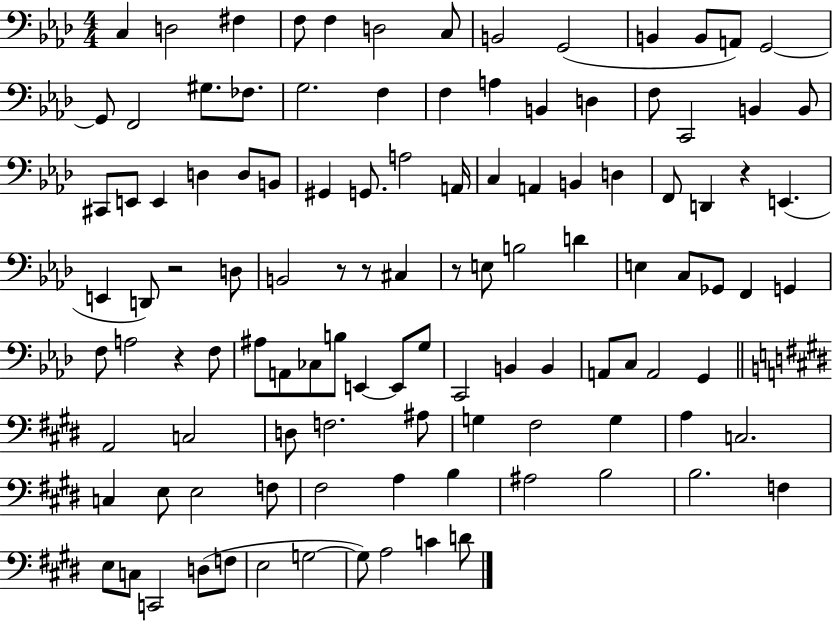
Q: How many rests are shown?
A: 6